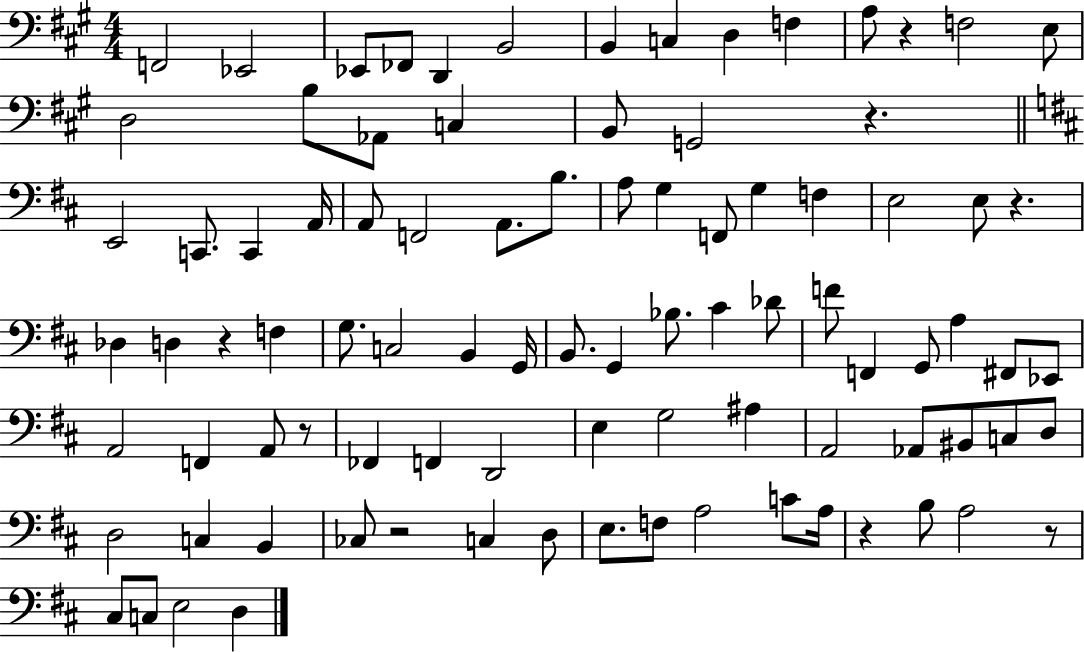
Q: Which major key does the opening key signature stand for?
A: A major